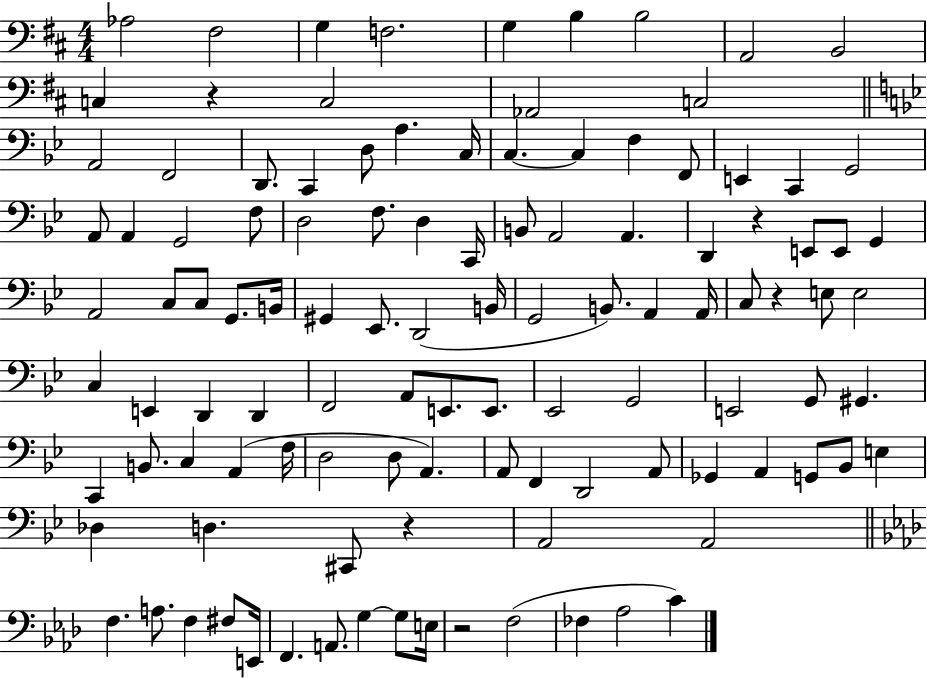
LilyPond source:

{
  \clef bass
  \numericTimeSignature
  \time 4/4
  \key d \major
  aes2 fis2 | g4 f2. | g4 b4 b2 | a,2 b,2 | \break c4 r4 c2 | aes,2 c2 | \bar "||" \break \key bes \major a,2 f,2 | d,8. c,4 d8 a4. c16 | c4.~ c4 f4 f,8 | e,4 c,4 g,2 | \break a,8 a,4 g,2 f8 | d2 f8. d4 c,16 | b,8 a,2 a,4. | d,4 r4 e,8 e,8 g,4 | \break a,2 c8 c8 g,8. b,16 | gis,4 ees,8. d,2( b,16 | g,2 b,8.) a,4 a,16 | c8 r4 e8 e2 | \break c4 e,4 d,4 d,4 | f,2 a,8 e,8. e,8. | ees,2 g,2 | e,2 g,8 gis,4. | \break c,4 b,8. c4 a,4( f16 | d2 d8 a,4.) | a,8 f,4 d,2 a,8 | ges,4 a,4 g,8 bes,8 e4 | \break des4 d4. cis,8 r4 | a,2 a,2 | \bar "||" \break \key f \minor f4. a8. f4 fis8 e,16 | f,4. a,8. g4~ g8 e16 | r2 f2( | fes4 aes2 c'4) | \break \bar "|."
}